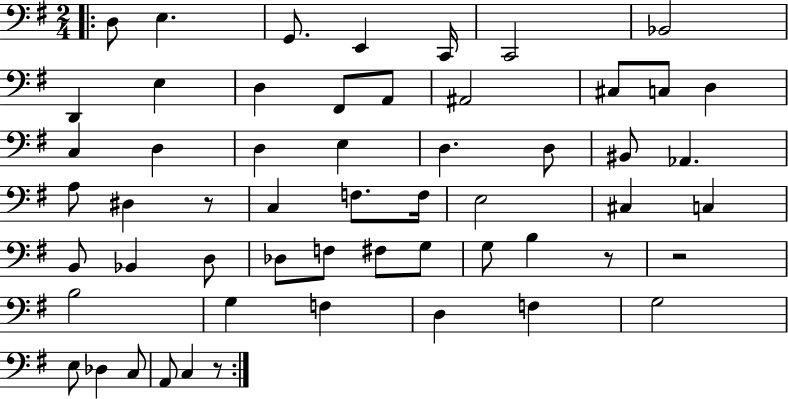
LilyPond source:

{
  \clef bass
  \numericTimeSignature
  \time 2/4
  \key g \major
  \repeat volta 2 { \bar ".|:" d8 e4. | g,8. e,4 c,16 | c,2 | bes,2 | \break d,4 e4 | d4 fis,8 a,8 | ais,2 | cis8 c8 d4 | \break c4 d4 | d4 e4 | d4. d8 | bis,8 aes,4. | \break a8 dis4 r8 | c4 f8. f16 | e2 | cis4 c4 | \break b,8 bes,4 d8 | des8 f8 fis8 g8 | g8 b4 r8 | r2 | \break b2 | g4 f4 | d4 f4 | g2 | \break e8 des4 c8 | a,8 c4 r8 | }
}